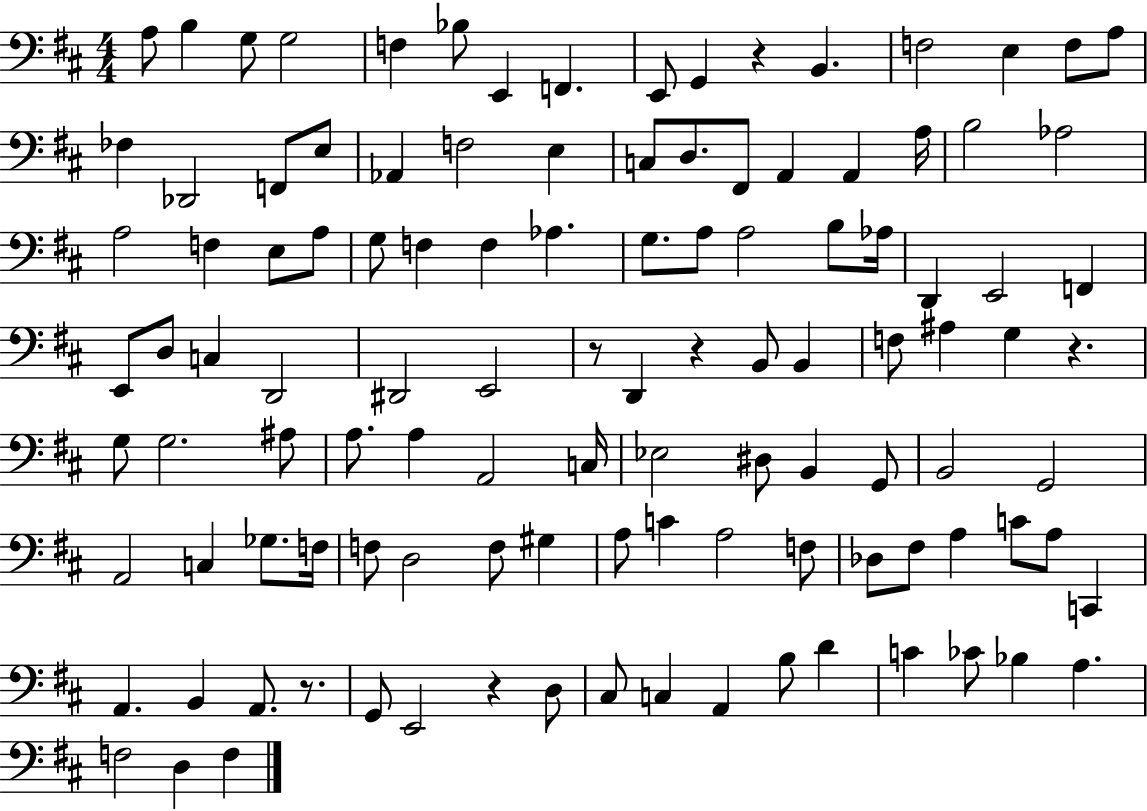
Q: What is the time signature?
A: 4/4